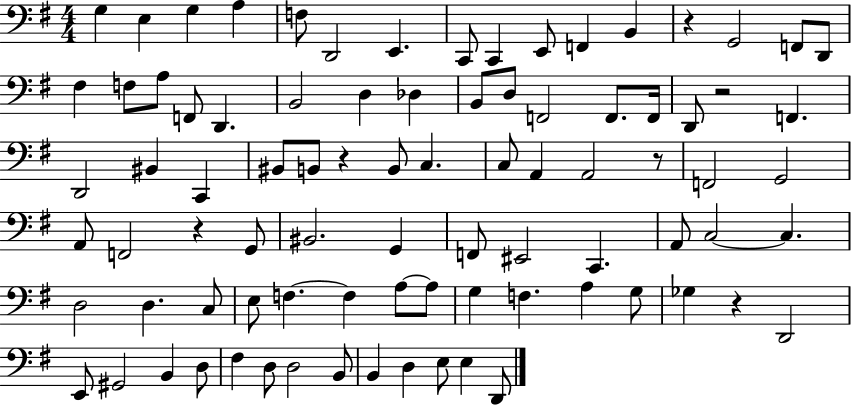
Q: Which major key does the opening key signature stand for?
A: G major